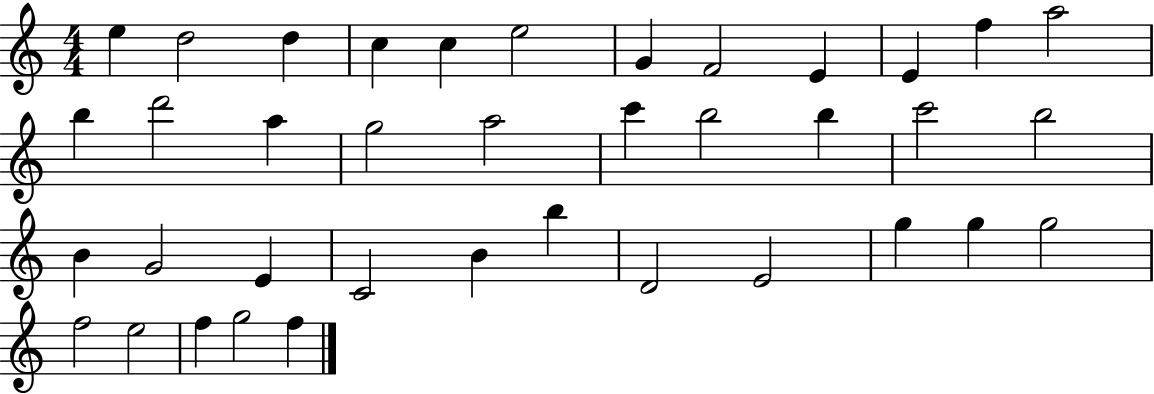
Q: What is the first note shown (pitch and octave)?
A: E5